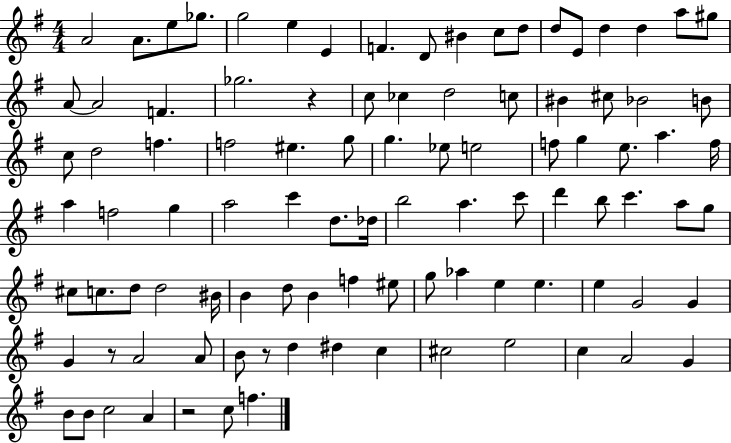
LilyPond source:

{
  \clef treble
  \numericTimeSignature
  \time 4/4
  \key g \major
  a'2 a'8. e''8 ges''8. | g''2 e''4 e'4 | f'4. d'8 bis'4 c''8 d''8 | d''8 e'8 d''4 d''4 a''8 gis''8 | \break a'8~ a'2 f'4. | ges''2. r4 | c''8 ces''4 d''2 c''8 | bis'4 cis''8 bes'2 b'8 | \break c''8 d''2 f''4. | f''2 eis''4. g''8 | g''4. ees''8 e''2 | f''8 g''4 e''8. a''4. f''16 | \break a''4 f''2 g''4 | a''2 c'''4 d''8. des''16 | b''2 a''4. c'''8 | d'''4 b''8 c'''4. a''8 g''8 | \break cis''8 c''8. d''8 d''2 bis'16 | b'4 d''8 b'4 f''4 eis''8 | g''8 aes''4 e''4 e''4. | e''4 g'2 g'4 | \break g'4 r8 a'2 a'8 | b'8 r8 d''4 dis''4 c''4 | cis''2 e''2 | c''4 a'2 g'4 | \break b'8 b'8 c''2 a'4 | r2 c''8 f''4. | \bar "|."
}